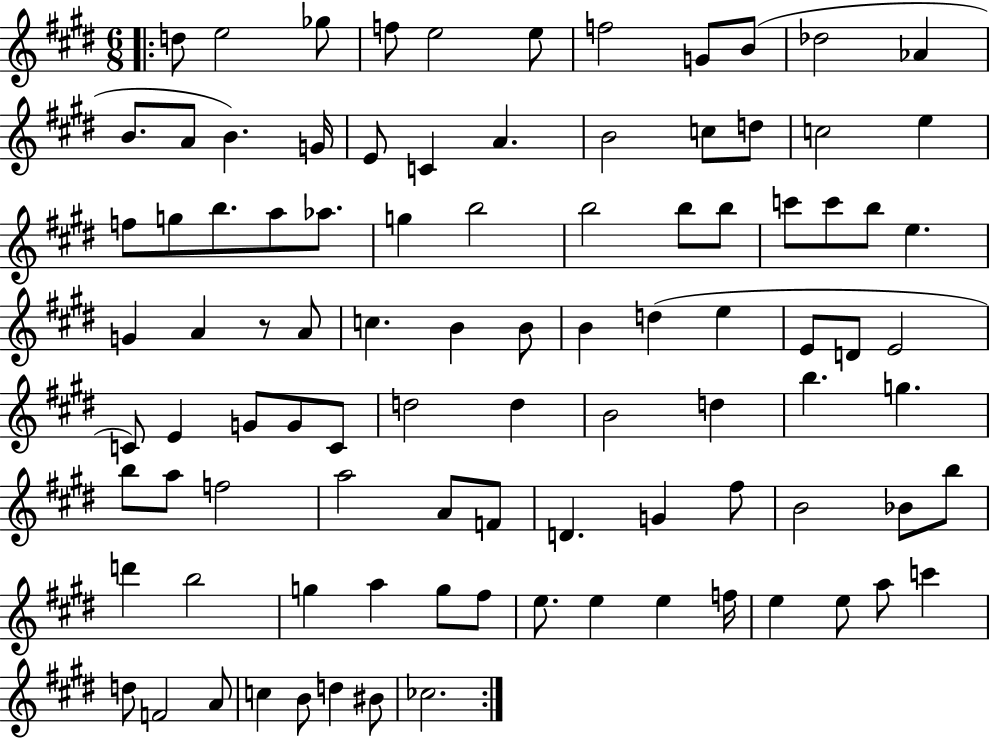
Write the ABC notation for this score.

X:1
T:
M:6/8
L:1/8
K:E
|: =d e4 _g | =f e4 e | =f4 =G (B | _d4 _A2 |
B3/2 A B3) =G/2 | E =C2 A3 | B4 =c =d | =c4 e2 |
=f =g b3/2 a _a3/2 | =g2 b4 | b4 b b | =c' =c' b e3 |
=G2 A2 z A | =c3 B2 B | B2 (=d2 e2 | E =D E4 |
=C) E2 =G =G =C | =d4 =d2 | B4 =d2 | b3 =g3 |
b a =f4 | a4 A =F | =D3 =G2 f | B4 _B =b |
=d'2 b4 | =g2 a2 =g f | e3/2 e2 e2 =f/2 | e2 e a =c'2 |
=d =F4 A | =c2 B =d2 ^B | _c6 :|